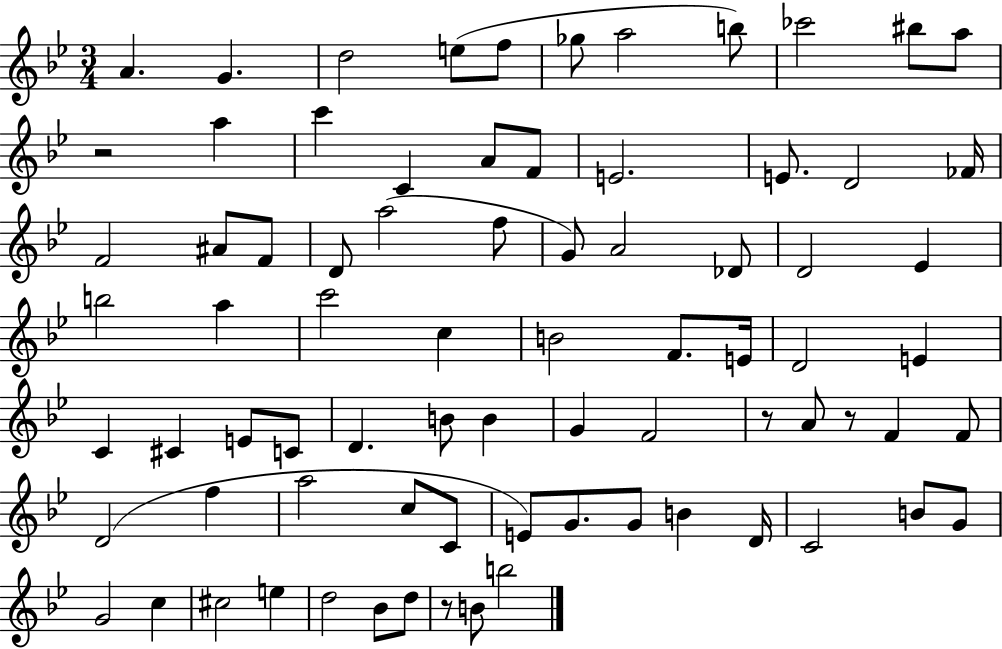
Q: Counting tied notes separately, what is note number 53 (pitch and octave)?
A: D4